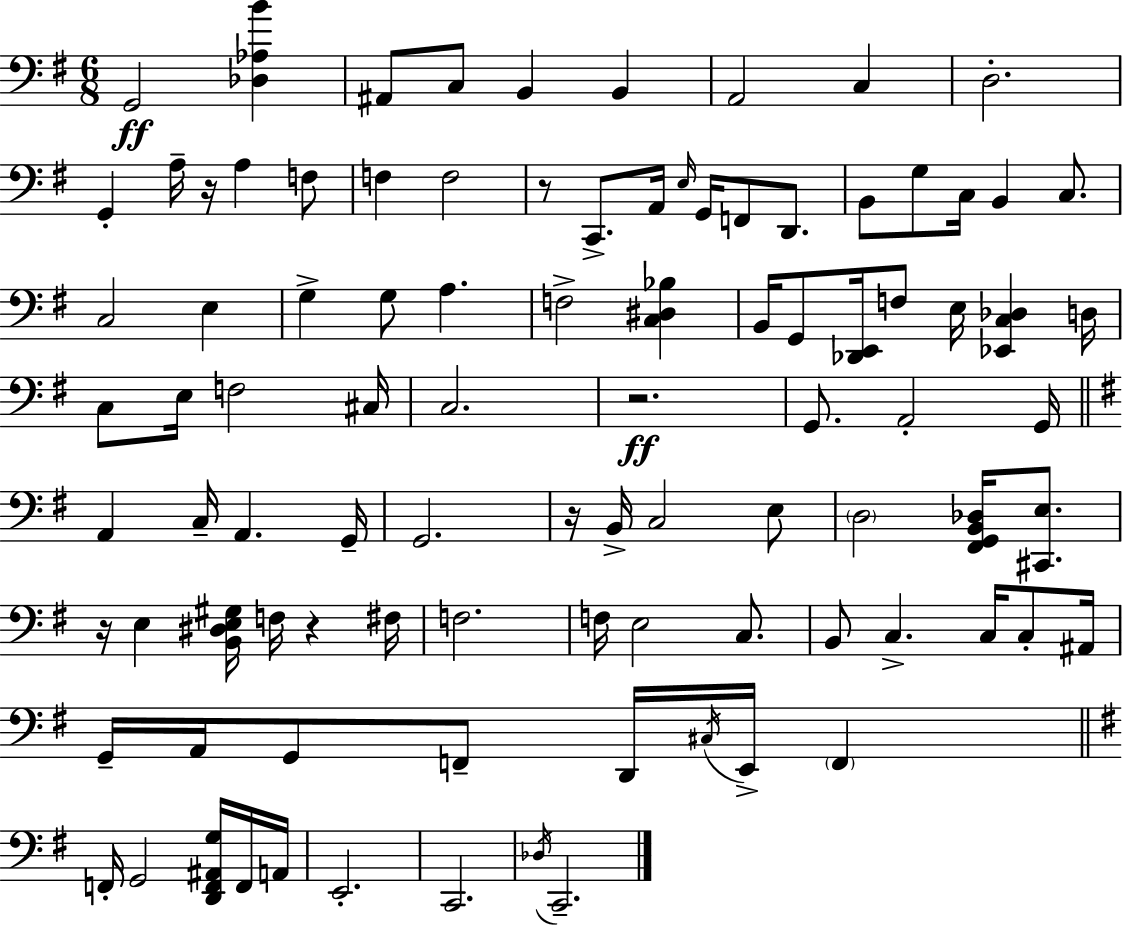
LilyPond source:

{
  \clef bass
  \numericTimeSignature
  \time 6/8
  \key g \major
  g,2\ff <des aes b'>4 | ais,8 c8 b,4 b,4 | a,2 c4 | d2.-. | \break g,4-. a16-- r16 a4 f8 | f4 f2 | r8 c,8.-> a,16 \grace { e16 } g,16 f,8 d,8. | b,8 g8 c16 b,4 c8. | \break c2 e4 | g4-> g8 a4. | f2-> <c dis bes>4 | b,16 g,8 <des, e,>16 f8 e16 <ees, c des>4 d16 | \break c8 e16 f2 cis16 | c2. | r2.\ff | g,8. a,2-. g,16 | \break \bar "||" \break \key g \major a,4 c16-- a,4. g,16-- | g,2. | r16 b,16-> c2 e8 | \parenthesize d2 <fis, g, b, des>16 <cis, e>8. | \break r16 e4 <b, dis e gis>16 f16 r4 fis16 | f2. | f16 e2 c8. | b,8 c4.-> c16 c8-. ais,16 | \break g,16-- a,16 g,8 f,8-- d,16 \acciaccatura { cis16 } e,16-> \parenthesize f,4 | \bar "||" \break \key g \major f,16-. g,2 <d, f, ais, g>16 f,16 a,16 | e,2.-. | c,2. | \acciaccatura { des16 } c,2.-- | \break \bar "|."
}